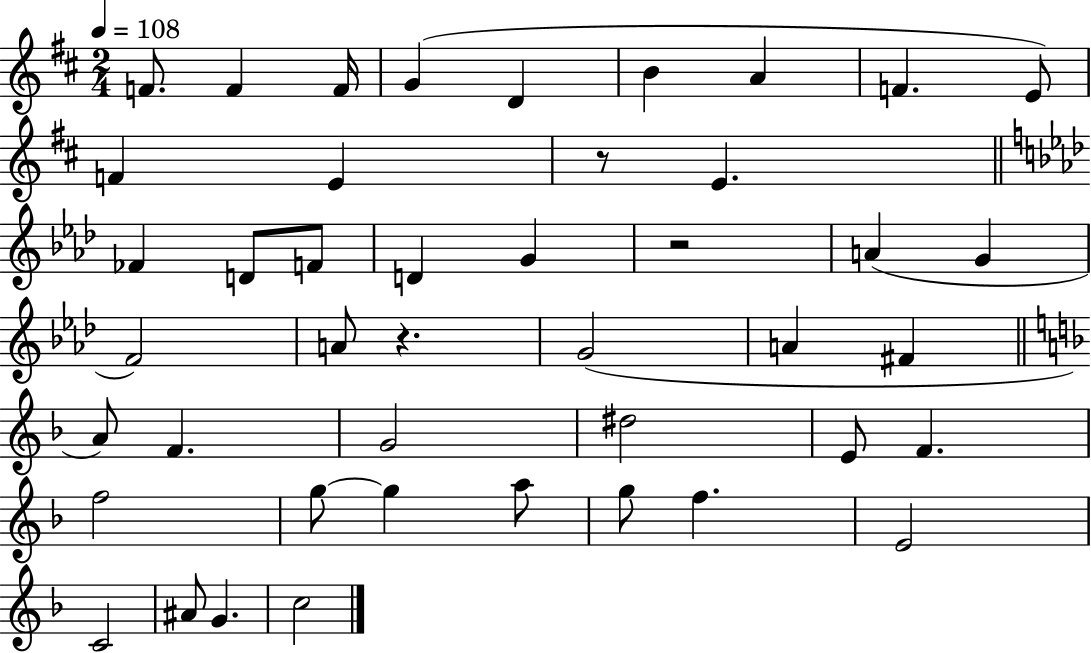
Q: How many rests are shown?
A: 3